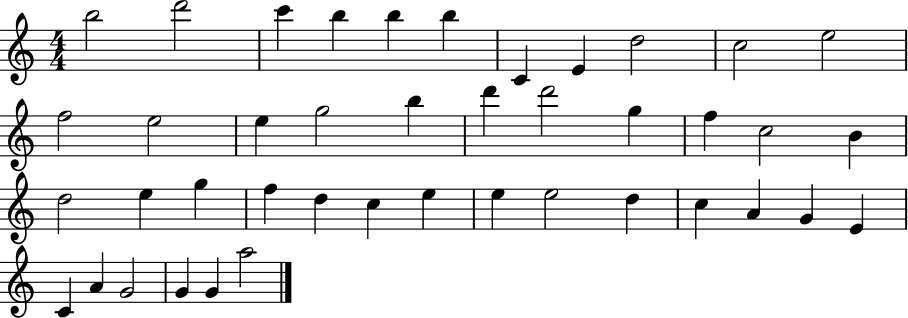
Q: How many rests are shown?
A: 0